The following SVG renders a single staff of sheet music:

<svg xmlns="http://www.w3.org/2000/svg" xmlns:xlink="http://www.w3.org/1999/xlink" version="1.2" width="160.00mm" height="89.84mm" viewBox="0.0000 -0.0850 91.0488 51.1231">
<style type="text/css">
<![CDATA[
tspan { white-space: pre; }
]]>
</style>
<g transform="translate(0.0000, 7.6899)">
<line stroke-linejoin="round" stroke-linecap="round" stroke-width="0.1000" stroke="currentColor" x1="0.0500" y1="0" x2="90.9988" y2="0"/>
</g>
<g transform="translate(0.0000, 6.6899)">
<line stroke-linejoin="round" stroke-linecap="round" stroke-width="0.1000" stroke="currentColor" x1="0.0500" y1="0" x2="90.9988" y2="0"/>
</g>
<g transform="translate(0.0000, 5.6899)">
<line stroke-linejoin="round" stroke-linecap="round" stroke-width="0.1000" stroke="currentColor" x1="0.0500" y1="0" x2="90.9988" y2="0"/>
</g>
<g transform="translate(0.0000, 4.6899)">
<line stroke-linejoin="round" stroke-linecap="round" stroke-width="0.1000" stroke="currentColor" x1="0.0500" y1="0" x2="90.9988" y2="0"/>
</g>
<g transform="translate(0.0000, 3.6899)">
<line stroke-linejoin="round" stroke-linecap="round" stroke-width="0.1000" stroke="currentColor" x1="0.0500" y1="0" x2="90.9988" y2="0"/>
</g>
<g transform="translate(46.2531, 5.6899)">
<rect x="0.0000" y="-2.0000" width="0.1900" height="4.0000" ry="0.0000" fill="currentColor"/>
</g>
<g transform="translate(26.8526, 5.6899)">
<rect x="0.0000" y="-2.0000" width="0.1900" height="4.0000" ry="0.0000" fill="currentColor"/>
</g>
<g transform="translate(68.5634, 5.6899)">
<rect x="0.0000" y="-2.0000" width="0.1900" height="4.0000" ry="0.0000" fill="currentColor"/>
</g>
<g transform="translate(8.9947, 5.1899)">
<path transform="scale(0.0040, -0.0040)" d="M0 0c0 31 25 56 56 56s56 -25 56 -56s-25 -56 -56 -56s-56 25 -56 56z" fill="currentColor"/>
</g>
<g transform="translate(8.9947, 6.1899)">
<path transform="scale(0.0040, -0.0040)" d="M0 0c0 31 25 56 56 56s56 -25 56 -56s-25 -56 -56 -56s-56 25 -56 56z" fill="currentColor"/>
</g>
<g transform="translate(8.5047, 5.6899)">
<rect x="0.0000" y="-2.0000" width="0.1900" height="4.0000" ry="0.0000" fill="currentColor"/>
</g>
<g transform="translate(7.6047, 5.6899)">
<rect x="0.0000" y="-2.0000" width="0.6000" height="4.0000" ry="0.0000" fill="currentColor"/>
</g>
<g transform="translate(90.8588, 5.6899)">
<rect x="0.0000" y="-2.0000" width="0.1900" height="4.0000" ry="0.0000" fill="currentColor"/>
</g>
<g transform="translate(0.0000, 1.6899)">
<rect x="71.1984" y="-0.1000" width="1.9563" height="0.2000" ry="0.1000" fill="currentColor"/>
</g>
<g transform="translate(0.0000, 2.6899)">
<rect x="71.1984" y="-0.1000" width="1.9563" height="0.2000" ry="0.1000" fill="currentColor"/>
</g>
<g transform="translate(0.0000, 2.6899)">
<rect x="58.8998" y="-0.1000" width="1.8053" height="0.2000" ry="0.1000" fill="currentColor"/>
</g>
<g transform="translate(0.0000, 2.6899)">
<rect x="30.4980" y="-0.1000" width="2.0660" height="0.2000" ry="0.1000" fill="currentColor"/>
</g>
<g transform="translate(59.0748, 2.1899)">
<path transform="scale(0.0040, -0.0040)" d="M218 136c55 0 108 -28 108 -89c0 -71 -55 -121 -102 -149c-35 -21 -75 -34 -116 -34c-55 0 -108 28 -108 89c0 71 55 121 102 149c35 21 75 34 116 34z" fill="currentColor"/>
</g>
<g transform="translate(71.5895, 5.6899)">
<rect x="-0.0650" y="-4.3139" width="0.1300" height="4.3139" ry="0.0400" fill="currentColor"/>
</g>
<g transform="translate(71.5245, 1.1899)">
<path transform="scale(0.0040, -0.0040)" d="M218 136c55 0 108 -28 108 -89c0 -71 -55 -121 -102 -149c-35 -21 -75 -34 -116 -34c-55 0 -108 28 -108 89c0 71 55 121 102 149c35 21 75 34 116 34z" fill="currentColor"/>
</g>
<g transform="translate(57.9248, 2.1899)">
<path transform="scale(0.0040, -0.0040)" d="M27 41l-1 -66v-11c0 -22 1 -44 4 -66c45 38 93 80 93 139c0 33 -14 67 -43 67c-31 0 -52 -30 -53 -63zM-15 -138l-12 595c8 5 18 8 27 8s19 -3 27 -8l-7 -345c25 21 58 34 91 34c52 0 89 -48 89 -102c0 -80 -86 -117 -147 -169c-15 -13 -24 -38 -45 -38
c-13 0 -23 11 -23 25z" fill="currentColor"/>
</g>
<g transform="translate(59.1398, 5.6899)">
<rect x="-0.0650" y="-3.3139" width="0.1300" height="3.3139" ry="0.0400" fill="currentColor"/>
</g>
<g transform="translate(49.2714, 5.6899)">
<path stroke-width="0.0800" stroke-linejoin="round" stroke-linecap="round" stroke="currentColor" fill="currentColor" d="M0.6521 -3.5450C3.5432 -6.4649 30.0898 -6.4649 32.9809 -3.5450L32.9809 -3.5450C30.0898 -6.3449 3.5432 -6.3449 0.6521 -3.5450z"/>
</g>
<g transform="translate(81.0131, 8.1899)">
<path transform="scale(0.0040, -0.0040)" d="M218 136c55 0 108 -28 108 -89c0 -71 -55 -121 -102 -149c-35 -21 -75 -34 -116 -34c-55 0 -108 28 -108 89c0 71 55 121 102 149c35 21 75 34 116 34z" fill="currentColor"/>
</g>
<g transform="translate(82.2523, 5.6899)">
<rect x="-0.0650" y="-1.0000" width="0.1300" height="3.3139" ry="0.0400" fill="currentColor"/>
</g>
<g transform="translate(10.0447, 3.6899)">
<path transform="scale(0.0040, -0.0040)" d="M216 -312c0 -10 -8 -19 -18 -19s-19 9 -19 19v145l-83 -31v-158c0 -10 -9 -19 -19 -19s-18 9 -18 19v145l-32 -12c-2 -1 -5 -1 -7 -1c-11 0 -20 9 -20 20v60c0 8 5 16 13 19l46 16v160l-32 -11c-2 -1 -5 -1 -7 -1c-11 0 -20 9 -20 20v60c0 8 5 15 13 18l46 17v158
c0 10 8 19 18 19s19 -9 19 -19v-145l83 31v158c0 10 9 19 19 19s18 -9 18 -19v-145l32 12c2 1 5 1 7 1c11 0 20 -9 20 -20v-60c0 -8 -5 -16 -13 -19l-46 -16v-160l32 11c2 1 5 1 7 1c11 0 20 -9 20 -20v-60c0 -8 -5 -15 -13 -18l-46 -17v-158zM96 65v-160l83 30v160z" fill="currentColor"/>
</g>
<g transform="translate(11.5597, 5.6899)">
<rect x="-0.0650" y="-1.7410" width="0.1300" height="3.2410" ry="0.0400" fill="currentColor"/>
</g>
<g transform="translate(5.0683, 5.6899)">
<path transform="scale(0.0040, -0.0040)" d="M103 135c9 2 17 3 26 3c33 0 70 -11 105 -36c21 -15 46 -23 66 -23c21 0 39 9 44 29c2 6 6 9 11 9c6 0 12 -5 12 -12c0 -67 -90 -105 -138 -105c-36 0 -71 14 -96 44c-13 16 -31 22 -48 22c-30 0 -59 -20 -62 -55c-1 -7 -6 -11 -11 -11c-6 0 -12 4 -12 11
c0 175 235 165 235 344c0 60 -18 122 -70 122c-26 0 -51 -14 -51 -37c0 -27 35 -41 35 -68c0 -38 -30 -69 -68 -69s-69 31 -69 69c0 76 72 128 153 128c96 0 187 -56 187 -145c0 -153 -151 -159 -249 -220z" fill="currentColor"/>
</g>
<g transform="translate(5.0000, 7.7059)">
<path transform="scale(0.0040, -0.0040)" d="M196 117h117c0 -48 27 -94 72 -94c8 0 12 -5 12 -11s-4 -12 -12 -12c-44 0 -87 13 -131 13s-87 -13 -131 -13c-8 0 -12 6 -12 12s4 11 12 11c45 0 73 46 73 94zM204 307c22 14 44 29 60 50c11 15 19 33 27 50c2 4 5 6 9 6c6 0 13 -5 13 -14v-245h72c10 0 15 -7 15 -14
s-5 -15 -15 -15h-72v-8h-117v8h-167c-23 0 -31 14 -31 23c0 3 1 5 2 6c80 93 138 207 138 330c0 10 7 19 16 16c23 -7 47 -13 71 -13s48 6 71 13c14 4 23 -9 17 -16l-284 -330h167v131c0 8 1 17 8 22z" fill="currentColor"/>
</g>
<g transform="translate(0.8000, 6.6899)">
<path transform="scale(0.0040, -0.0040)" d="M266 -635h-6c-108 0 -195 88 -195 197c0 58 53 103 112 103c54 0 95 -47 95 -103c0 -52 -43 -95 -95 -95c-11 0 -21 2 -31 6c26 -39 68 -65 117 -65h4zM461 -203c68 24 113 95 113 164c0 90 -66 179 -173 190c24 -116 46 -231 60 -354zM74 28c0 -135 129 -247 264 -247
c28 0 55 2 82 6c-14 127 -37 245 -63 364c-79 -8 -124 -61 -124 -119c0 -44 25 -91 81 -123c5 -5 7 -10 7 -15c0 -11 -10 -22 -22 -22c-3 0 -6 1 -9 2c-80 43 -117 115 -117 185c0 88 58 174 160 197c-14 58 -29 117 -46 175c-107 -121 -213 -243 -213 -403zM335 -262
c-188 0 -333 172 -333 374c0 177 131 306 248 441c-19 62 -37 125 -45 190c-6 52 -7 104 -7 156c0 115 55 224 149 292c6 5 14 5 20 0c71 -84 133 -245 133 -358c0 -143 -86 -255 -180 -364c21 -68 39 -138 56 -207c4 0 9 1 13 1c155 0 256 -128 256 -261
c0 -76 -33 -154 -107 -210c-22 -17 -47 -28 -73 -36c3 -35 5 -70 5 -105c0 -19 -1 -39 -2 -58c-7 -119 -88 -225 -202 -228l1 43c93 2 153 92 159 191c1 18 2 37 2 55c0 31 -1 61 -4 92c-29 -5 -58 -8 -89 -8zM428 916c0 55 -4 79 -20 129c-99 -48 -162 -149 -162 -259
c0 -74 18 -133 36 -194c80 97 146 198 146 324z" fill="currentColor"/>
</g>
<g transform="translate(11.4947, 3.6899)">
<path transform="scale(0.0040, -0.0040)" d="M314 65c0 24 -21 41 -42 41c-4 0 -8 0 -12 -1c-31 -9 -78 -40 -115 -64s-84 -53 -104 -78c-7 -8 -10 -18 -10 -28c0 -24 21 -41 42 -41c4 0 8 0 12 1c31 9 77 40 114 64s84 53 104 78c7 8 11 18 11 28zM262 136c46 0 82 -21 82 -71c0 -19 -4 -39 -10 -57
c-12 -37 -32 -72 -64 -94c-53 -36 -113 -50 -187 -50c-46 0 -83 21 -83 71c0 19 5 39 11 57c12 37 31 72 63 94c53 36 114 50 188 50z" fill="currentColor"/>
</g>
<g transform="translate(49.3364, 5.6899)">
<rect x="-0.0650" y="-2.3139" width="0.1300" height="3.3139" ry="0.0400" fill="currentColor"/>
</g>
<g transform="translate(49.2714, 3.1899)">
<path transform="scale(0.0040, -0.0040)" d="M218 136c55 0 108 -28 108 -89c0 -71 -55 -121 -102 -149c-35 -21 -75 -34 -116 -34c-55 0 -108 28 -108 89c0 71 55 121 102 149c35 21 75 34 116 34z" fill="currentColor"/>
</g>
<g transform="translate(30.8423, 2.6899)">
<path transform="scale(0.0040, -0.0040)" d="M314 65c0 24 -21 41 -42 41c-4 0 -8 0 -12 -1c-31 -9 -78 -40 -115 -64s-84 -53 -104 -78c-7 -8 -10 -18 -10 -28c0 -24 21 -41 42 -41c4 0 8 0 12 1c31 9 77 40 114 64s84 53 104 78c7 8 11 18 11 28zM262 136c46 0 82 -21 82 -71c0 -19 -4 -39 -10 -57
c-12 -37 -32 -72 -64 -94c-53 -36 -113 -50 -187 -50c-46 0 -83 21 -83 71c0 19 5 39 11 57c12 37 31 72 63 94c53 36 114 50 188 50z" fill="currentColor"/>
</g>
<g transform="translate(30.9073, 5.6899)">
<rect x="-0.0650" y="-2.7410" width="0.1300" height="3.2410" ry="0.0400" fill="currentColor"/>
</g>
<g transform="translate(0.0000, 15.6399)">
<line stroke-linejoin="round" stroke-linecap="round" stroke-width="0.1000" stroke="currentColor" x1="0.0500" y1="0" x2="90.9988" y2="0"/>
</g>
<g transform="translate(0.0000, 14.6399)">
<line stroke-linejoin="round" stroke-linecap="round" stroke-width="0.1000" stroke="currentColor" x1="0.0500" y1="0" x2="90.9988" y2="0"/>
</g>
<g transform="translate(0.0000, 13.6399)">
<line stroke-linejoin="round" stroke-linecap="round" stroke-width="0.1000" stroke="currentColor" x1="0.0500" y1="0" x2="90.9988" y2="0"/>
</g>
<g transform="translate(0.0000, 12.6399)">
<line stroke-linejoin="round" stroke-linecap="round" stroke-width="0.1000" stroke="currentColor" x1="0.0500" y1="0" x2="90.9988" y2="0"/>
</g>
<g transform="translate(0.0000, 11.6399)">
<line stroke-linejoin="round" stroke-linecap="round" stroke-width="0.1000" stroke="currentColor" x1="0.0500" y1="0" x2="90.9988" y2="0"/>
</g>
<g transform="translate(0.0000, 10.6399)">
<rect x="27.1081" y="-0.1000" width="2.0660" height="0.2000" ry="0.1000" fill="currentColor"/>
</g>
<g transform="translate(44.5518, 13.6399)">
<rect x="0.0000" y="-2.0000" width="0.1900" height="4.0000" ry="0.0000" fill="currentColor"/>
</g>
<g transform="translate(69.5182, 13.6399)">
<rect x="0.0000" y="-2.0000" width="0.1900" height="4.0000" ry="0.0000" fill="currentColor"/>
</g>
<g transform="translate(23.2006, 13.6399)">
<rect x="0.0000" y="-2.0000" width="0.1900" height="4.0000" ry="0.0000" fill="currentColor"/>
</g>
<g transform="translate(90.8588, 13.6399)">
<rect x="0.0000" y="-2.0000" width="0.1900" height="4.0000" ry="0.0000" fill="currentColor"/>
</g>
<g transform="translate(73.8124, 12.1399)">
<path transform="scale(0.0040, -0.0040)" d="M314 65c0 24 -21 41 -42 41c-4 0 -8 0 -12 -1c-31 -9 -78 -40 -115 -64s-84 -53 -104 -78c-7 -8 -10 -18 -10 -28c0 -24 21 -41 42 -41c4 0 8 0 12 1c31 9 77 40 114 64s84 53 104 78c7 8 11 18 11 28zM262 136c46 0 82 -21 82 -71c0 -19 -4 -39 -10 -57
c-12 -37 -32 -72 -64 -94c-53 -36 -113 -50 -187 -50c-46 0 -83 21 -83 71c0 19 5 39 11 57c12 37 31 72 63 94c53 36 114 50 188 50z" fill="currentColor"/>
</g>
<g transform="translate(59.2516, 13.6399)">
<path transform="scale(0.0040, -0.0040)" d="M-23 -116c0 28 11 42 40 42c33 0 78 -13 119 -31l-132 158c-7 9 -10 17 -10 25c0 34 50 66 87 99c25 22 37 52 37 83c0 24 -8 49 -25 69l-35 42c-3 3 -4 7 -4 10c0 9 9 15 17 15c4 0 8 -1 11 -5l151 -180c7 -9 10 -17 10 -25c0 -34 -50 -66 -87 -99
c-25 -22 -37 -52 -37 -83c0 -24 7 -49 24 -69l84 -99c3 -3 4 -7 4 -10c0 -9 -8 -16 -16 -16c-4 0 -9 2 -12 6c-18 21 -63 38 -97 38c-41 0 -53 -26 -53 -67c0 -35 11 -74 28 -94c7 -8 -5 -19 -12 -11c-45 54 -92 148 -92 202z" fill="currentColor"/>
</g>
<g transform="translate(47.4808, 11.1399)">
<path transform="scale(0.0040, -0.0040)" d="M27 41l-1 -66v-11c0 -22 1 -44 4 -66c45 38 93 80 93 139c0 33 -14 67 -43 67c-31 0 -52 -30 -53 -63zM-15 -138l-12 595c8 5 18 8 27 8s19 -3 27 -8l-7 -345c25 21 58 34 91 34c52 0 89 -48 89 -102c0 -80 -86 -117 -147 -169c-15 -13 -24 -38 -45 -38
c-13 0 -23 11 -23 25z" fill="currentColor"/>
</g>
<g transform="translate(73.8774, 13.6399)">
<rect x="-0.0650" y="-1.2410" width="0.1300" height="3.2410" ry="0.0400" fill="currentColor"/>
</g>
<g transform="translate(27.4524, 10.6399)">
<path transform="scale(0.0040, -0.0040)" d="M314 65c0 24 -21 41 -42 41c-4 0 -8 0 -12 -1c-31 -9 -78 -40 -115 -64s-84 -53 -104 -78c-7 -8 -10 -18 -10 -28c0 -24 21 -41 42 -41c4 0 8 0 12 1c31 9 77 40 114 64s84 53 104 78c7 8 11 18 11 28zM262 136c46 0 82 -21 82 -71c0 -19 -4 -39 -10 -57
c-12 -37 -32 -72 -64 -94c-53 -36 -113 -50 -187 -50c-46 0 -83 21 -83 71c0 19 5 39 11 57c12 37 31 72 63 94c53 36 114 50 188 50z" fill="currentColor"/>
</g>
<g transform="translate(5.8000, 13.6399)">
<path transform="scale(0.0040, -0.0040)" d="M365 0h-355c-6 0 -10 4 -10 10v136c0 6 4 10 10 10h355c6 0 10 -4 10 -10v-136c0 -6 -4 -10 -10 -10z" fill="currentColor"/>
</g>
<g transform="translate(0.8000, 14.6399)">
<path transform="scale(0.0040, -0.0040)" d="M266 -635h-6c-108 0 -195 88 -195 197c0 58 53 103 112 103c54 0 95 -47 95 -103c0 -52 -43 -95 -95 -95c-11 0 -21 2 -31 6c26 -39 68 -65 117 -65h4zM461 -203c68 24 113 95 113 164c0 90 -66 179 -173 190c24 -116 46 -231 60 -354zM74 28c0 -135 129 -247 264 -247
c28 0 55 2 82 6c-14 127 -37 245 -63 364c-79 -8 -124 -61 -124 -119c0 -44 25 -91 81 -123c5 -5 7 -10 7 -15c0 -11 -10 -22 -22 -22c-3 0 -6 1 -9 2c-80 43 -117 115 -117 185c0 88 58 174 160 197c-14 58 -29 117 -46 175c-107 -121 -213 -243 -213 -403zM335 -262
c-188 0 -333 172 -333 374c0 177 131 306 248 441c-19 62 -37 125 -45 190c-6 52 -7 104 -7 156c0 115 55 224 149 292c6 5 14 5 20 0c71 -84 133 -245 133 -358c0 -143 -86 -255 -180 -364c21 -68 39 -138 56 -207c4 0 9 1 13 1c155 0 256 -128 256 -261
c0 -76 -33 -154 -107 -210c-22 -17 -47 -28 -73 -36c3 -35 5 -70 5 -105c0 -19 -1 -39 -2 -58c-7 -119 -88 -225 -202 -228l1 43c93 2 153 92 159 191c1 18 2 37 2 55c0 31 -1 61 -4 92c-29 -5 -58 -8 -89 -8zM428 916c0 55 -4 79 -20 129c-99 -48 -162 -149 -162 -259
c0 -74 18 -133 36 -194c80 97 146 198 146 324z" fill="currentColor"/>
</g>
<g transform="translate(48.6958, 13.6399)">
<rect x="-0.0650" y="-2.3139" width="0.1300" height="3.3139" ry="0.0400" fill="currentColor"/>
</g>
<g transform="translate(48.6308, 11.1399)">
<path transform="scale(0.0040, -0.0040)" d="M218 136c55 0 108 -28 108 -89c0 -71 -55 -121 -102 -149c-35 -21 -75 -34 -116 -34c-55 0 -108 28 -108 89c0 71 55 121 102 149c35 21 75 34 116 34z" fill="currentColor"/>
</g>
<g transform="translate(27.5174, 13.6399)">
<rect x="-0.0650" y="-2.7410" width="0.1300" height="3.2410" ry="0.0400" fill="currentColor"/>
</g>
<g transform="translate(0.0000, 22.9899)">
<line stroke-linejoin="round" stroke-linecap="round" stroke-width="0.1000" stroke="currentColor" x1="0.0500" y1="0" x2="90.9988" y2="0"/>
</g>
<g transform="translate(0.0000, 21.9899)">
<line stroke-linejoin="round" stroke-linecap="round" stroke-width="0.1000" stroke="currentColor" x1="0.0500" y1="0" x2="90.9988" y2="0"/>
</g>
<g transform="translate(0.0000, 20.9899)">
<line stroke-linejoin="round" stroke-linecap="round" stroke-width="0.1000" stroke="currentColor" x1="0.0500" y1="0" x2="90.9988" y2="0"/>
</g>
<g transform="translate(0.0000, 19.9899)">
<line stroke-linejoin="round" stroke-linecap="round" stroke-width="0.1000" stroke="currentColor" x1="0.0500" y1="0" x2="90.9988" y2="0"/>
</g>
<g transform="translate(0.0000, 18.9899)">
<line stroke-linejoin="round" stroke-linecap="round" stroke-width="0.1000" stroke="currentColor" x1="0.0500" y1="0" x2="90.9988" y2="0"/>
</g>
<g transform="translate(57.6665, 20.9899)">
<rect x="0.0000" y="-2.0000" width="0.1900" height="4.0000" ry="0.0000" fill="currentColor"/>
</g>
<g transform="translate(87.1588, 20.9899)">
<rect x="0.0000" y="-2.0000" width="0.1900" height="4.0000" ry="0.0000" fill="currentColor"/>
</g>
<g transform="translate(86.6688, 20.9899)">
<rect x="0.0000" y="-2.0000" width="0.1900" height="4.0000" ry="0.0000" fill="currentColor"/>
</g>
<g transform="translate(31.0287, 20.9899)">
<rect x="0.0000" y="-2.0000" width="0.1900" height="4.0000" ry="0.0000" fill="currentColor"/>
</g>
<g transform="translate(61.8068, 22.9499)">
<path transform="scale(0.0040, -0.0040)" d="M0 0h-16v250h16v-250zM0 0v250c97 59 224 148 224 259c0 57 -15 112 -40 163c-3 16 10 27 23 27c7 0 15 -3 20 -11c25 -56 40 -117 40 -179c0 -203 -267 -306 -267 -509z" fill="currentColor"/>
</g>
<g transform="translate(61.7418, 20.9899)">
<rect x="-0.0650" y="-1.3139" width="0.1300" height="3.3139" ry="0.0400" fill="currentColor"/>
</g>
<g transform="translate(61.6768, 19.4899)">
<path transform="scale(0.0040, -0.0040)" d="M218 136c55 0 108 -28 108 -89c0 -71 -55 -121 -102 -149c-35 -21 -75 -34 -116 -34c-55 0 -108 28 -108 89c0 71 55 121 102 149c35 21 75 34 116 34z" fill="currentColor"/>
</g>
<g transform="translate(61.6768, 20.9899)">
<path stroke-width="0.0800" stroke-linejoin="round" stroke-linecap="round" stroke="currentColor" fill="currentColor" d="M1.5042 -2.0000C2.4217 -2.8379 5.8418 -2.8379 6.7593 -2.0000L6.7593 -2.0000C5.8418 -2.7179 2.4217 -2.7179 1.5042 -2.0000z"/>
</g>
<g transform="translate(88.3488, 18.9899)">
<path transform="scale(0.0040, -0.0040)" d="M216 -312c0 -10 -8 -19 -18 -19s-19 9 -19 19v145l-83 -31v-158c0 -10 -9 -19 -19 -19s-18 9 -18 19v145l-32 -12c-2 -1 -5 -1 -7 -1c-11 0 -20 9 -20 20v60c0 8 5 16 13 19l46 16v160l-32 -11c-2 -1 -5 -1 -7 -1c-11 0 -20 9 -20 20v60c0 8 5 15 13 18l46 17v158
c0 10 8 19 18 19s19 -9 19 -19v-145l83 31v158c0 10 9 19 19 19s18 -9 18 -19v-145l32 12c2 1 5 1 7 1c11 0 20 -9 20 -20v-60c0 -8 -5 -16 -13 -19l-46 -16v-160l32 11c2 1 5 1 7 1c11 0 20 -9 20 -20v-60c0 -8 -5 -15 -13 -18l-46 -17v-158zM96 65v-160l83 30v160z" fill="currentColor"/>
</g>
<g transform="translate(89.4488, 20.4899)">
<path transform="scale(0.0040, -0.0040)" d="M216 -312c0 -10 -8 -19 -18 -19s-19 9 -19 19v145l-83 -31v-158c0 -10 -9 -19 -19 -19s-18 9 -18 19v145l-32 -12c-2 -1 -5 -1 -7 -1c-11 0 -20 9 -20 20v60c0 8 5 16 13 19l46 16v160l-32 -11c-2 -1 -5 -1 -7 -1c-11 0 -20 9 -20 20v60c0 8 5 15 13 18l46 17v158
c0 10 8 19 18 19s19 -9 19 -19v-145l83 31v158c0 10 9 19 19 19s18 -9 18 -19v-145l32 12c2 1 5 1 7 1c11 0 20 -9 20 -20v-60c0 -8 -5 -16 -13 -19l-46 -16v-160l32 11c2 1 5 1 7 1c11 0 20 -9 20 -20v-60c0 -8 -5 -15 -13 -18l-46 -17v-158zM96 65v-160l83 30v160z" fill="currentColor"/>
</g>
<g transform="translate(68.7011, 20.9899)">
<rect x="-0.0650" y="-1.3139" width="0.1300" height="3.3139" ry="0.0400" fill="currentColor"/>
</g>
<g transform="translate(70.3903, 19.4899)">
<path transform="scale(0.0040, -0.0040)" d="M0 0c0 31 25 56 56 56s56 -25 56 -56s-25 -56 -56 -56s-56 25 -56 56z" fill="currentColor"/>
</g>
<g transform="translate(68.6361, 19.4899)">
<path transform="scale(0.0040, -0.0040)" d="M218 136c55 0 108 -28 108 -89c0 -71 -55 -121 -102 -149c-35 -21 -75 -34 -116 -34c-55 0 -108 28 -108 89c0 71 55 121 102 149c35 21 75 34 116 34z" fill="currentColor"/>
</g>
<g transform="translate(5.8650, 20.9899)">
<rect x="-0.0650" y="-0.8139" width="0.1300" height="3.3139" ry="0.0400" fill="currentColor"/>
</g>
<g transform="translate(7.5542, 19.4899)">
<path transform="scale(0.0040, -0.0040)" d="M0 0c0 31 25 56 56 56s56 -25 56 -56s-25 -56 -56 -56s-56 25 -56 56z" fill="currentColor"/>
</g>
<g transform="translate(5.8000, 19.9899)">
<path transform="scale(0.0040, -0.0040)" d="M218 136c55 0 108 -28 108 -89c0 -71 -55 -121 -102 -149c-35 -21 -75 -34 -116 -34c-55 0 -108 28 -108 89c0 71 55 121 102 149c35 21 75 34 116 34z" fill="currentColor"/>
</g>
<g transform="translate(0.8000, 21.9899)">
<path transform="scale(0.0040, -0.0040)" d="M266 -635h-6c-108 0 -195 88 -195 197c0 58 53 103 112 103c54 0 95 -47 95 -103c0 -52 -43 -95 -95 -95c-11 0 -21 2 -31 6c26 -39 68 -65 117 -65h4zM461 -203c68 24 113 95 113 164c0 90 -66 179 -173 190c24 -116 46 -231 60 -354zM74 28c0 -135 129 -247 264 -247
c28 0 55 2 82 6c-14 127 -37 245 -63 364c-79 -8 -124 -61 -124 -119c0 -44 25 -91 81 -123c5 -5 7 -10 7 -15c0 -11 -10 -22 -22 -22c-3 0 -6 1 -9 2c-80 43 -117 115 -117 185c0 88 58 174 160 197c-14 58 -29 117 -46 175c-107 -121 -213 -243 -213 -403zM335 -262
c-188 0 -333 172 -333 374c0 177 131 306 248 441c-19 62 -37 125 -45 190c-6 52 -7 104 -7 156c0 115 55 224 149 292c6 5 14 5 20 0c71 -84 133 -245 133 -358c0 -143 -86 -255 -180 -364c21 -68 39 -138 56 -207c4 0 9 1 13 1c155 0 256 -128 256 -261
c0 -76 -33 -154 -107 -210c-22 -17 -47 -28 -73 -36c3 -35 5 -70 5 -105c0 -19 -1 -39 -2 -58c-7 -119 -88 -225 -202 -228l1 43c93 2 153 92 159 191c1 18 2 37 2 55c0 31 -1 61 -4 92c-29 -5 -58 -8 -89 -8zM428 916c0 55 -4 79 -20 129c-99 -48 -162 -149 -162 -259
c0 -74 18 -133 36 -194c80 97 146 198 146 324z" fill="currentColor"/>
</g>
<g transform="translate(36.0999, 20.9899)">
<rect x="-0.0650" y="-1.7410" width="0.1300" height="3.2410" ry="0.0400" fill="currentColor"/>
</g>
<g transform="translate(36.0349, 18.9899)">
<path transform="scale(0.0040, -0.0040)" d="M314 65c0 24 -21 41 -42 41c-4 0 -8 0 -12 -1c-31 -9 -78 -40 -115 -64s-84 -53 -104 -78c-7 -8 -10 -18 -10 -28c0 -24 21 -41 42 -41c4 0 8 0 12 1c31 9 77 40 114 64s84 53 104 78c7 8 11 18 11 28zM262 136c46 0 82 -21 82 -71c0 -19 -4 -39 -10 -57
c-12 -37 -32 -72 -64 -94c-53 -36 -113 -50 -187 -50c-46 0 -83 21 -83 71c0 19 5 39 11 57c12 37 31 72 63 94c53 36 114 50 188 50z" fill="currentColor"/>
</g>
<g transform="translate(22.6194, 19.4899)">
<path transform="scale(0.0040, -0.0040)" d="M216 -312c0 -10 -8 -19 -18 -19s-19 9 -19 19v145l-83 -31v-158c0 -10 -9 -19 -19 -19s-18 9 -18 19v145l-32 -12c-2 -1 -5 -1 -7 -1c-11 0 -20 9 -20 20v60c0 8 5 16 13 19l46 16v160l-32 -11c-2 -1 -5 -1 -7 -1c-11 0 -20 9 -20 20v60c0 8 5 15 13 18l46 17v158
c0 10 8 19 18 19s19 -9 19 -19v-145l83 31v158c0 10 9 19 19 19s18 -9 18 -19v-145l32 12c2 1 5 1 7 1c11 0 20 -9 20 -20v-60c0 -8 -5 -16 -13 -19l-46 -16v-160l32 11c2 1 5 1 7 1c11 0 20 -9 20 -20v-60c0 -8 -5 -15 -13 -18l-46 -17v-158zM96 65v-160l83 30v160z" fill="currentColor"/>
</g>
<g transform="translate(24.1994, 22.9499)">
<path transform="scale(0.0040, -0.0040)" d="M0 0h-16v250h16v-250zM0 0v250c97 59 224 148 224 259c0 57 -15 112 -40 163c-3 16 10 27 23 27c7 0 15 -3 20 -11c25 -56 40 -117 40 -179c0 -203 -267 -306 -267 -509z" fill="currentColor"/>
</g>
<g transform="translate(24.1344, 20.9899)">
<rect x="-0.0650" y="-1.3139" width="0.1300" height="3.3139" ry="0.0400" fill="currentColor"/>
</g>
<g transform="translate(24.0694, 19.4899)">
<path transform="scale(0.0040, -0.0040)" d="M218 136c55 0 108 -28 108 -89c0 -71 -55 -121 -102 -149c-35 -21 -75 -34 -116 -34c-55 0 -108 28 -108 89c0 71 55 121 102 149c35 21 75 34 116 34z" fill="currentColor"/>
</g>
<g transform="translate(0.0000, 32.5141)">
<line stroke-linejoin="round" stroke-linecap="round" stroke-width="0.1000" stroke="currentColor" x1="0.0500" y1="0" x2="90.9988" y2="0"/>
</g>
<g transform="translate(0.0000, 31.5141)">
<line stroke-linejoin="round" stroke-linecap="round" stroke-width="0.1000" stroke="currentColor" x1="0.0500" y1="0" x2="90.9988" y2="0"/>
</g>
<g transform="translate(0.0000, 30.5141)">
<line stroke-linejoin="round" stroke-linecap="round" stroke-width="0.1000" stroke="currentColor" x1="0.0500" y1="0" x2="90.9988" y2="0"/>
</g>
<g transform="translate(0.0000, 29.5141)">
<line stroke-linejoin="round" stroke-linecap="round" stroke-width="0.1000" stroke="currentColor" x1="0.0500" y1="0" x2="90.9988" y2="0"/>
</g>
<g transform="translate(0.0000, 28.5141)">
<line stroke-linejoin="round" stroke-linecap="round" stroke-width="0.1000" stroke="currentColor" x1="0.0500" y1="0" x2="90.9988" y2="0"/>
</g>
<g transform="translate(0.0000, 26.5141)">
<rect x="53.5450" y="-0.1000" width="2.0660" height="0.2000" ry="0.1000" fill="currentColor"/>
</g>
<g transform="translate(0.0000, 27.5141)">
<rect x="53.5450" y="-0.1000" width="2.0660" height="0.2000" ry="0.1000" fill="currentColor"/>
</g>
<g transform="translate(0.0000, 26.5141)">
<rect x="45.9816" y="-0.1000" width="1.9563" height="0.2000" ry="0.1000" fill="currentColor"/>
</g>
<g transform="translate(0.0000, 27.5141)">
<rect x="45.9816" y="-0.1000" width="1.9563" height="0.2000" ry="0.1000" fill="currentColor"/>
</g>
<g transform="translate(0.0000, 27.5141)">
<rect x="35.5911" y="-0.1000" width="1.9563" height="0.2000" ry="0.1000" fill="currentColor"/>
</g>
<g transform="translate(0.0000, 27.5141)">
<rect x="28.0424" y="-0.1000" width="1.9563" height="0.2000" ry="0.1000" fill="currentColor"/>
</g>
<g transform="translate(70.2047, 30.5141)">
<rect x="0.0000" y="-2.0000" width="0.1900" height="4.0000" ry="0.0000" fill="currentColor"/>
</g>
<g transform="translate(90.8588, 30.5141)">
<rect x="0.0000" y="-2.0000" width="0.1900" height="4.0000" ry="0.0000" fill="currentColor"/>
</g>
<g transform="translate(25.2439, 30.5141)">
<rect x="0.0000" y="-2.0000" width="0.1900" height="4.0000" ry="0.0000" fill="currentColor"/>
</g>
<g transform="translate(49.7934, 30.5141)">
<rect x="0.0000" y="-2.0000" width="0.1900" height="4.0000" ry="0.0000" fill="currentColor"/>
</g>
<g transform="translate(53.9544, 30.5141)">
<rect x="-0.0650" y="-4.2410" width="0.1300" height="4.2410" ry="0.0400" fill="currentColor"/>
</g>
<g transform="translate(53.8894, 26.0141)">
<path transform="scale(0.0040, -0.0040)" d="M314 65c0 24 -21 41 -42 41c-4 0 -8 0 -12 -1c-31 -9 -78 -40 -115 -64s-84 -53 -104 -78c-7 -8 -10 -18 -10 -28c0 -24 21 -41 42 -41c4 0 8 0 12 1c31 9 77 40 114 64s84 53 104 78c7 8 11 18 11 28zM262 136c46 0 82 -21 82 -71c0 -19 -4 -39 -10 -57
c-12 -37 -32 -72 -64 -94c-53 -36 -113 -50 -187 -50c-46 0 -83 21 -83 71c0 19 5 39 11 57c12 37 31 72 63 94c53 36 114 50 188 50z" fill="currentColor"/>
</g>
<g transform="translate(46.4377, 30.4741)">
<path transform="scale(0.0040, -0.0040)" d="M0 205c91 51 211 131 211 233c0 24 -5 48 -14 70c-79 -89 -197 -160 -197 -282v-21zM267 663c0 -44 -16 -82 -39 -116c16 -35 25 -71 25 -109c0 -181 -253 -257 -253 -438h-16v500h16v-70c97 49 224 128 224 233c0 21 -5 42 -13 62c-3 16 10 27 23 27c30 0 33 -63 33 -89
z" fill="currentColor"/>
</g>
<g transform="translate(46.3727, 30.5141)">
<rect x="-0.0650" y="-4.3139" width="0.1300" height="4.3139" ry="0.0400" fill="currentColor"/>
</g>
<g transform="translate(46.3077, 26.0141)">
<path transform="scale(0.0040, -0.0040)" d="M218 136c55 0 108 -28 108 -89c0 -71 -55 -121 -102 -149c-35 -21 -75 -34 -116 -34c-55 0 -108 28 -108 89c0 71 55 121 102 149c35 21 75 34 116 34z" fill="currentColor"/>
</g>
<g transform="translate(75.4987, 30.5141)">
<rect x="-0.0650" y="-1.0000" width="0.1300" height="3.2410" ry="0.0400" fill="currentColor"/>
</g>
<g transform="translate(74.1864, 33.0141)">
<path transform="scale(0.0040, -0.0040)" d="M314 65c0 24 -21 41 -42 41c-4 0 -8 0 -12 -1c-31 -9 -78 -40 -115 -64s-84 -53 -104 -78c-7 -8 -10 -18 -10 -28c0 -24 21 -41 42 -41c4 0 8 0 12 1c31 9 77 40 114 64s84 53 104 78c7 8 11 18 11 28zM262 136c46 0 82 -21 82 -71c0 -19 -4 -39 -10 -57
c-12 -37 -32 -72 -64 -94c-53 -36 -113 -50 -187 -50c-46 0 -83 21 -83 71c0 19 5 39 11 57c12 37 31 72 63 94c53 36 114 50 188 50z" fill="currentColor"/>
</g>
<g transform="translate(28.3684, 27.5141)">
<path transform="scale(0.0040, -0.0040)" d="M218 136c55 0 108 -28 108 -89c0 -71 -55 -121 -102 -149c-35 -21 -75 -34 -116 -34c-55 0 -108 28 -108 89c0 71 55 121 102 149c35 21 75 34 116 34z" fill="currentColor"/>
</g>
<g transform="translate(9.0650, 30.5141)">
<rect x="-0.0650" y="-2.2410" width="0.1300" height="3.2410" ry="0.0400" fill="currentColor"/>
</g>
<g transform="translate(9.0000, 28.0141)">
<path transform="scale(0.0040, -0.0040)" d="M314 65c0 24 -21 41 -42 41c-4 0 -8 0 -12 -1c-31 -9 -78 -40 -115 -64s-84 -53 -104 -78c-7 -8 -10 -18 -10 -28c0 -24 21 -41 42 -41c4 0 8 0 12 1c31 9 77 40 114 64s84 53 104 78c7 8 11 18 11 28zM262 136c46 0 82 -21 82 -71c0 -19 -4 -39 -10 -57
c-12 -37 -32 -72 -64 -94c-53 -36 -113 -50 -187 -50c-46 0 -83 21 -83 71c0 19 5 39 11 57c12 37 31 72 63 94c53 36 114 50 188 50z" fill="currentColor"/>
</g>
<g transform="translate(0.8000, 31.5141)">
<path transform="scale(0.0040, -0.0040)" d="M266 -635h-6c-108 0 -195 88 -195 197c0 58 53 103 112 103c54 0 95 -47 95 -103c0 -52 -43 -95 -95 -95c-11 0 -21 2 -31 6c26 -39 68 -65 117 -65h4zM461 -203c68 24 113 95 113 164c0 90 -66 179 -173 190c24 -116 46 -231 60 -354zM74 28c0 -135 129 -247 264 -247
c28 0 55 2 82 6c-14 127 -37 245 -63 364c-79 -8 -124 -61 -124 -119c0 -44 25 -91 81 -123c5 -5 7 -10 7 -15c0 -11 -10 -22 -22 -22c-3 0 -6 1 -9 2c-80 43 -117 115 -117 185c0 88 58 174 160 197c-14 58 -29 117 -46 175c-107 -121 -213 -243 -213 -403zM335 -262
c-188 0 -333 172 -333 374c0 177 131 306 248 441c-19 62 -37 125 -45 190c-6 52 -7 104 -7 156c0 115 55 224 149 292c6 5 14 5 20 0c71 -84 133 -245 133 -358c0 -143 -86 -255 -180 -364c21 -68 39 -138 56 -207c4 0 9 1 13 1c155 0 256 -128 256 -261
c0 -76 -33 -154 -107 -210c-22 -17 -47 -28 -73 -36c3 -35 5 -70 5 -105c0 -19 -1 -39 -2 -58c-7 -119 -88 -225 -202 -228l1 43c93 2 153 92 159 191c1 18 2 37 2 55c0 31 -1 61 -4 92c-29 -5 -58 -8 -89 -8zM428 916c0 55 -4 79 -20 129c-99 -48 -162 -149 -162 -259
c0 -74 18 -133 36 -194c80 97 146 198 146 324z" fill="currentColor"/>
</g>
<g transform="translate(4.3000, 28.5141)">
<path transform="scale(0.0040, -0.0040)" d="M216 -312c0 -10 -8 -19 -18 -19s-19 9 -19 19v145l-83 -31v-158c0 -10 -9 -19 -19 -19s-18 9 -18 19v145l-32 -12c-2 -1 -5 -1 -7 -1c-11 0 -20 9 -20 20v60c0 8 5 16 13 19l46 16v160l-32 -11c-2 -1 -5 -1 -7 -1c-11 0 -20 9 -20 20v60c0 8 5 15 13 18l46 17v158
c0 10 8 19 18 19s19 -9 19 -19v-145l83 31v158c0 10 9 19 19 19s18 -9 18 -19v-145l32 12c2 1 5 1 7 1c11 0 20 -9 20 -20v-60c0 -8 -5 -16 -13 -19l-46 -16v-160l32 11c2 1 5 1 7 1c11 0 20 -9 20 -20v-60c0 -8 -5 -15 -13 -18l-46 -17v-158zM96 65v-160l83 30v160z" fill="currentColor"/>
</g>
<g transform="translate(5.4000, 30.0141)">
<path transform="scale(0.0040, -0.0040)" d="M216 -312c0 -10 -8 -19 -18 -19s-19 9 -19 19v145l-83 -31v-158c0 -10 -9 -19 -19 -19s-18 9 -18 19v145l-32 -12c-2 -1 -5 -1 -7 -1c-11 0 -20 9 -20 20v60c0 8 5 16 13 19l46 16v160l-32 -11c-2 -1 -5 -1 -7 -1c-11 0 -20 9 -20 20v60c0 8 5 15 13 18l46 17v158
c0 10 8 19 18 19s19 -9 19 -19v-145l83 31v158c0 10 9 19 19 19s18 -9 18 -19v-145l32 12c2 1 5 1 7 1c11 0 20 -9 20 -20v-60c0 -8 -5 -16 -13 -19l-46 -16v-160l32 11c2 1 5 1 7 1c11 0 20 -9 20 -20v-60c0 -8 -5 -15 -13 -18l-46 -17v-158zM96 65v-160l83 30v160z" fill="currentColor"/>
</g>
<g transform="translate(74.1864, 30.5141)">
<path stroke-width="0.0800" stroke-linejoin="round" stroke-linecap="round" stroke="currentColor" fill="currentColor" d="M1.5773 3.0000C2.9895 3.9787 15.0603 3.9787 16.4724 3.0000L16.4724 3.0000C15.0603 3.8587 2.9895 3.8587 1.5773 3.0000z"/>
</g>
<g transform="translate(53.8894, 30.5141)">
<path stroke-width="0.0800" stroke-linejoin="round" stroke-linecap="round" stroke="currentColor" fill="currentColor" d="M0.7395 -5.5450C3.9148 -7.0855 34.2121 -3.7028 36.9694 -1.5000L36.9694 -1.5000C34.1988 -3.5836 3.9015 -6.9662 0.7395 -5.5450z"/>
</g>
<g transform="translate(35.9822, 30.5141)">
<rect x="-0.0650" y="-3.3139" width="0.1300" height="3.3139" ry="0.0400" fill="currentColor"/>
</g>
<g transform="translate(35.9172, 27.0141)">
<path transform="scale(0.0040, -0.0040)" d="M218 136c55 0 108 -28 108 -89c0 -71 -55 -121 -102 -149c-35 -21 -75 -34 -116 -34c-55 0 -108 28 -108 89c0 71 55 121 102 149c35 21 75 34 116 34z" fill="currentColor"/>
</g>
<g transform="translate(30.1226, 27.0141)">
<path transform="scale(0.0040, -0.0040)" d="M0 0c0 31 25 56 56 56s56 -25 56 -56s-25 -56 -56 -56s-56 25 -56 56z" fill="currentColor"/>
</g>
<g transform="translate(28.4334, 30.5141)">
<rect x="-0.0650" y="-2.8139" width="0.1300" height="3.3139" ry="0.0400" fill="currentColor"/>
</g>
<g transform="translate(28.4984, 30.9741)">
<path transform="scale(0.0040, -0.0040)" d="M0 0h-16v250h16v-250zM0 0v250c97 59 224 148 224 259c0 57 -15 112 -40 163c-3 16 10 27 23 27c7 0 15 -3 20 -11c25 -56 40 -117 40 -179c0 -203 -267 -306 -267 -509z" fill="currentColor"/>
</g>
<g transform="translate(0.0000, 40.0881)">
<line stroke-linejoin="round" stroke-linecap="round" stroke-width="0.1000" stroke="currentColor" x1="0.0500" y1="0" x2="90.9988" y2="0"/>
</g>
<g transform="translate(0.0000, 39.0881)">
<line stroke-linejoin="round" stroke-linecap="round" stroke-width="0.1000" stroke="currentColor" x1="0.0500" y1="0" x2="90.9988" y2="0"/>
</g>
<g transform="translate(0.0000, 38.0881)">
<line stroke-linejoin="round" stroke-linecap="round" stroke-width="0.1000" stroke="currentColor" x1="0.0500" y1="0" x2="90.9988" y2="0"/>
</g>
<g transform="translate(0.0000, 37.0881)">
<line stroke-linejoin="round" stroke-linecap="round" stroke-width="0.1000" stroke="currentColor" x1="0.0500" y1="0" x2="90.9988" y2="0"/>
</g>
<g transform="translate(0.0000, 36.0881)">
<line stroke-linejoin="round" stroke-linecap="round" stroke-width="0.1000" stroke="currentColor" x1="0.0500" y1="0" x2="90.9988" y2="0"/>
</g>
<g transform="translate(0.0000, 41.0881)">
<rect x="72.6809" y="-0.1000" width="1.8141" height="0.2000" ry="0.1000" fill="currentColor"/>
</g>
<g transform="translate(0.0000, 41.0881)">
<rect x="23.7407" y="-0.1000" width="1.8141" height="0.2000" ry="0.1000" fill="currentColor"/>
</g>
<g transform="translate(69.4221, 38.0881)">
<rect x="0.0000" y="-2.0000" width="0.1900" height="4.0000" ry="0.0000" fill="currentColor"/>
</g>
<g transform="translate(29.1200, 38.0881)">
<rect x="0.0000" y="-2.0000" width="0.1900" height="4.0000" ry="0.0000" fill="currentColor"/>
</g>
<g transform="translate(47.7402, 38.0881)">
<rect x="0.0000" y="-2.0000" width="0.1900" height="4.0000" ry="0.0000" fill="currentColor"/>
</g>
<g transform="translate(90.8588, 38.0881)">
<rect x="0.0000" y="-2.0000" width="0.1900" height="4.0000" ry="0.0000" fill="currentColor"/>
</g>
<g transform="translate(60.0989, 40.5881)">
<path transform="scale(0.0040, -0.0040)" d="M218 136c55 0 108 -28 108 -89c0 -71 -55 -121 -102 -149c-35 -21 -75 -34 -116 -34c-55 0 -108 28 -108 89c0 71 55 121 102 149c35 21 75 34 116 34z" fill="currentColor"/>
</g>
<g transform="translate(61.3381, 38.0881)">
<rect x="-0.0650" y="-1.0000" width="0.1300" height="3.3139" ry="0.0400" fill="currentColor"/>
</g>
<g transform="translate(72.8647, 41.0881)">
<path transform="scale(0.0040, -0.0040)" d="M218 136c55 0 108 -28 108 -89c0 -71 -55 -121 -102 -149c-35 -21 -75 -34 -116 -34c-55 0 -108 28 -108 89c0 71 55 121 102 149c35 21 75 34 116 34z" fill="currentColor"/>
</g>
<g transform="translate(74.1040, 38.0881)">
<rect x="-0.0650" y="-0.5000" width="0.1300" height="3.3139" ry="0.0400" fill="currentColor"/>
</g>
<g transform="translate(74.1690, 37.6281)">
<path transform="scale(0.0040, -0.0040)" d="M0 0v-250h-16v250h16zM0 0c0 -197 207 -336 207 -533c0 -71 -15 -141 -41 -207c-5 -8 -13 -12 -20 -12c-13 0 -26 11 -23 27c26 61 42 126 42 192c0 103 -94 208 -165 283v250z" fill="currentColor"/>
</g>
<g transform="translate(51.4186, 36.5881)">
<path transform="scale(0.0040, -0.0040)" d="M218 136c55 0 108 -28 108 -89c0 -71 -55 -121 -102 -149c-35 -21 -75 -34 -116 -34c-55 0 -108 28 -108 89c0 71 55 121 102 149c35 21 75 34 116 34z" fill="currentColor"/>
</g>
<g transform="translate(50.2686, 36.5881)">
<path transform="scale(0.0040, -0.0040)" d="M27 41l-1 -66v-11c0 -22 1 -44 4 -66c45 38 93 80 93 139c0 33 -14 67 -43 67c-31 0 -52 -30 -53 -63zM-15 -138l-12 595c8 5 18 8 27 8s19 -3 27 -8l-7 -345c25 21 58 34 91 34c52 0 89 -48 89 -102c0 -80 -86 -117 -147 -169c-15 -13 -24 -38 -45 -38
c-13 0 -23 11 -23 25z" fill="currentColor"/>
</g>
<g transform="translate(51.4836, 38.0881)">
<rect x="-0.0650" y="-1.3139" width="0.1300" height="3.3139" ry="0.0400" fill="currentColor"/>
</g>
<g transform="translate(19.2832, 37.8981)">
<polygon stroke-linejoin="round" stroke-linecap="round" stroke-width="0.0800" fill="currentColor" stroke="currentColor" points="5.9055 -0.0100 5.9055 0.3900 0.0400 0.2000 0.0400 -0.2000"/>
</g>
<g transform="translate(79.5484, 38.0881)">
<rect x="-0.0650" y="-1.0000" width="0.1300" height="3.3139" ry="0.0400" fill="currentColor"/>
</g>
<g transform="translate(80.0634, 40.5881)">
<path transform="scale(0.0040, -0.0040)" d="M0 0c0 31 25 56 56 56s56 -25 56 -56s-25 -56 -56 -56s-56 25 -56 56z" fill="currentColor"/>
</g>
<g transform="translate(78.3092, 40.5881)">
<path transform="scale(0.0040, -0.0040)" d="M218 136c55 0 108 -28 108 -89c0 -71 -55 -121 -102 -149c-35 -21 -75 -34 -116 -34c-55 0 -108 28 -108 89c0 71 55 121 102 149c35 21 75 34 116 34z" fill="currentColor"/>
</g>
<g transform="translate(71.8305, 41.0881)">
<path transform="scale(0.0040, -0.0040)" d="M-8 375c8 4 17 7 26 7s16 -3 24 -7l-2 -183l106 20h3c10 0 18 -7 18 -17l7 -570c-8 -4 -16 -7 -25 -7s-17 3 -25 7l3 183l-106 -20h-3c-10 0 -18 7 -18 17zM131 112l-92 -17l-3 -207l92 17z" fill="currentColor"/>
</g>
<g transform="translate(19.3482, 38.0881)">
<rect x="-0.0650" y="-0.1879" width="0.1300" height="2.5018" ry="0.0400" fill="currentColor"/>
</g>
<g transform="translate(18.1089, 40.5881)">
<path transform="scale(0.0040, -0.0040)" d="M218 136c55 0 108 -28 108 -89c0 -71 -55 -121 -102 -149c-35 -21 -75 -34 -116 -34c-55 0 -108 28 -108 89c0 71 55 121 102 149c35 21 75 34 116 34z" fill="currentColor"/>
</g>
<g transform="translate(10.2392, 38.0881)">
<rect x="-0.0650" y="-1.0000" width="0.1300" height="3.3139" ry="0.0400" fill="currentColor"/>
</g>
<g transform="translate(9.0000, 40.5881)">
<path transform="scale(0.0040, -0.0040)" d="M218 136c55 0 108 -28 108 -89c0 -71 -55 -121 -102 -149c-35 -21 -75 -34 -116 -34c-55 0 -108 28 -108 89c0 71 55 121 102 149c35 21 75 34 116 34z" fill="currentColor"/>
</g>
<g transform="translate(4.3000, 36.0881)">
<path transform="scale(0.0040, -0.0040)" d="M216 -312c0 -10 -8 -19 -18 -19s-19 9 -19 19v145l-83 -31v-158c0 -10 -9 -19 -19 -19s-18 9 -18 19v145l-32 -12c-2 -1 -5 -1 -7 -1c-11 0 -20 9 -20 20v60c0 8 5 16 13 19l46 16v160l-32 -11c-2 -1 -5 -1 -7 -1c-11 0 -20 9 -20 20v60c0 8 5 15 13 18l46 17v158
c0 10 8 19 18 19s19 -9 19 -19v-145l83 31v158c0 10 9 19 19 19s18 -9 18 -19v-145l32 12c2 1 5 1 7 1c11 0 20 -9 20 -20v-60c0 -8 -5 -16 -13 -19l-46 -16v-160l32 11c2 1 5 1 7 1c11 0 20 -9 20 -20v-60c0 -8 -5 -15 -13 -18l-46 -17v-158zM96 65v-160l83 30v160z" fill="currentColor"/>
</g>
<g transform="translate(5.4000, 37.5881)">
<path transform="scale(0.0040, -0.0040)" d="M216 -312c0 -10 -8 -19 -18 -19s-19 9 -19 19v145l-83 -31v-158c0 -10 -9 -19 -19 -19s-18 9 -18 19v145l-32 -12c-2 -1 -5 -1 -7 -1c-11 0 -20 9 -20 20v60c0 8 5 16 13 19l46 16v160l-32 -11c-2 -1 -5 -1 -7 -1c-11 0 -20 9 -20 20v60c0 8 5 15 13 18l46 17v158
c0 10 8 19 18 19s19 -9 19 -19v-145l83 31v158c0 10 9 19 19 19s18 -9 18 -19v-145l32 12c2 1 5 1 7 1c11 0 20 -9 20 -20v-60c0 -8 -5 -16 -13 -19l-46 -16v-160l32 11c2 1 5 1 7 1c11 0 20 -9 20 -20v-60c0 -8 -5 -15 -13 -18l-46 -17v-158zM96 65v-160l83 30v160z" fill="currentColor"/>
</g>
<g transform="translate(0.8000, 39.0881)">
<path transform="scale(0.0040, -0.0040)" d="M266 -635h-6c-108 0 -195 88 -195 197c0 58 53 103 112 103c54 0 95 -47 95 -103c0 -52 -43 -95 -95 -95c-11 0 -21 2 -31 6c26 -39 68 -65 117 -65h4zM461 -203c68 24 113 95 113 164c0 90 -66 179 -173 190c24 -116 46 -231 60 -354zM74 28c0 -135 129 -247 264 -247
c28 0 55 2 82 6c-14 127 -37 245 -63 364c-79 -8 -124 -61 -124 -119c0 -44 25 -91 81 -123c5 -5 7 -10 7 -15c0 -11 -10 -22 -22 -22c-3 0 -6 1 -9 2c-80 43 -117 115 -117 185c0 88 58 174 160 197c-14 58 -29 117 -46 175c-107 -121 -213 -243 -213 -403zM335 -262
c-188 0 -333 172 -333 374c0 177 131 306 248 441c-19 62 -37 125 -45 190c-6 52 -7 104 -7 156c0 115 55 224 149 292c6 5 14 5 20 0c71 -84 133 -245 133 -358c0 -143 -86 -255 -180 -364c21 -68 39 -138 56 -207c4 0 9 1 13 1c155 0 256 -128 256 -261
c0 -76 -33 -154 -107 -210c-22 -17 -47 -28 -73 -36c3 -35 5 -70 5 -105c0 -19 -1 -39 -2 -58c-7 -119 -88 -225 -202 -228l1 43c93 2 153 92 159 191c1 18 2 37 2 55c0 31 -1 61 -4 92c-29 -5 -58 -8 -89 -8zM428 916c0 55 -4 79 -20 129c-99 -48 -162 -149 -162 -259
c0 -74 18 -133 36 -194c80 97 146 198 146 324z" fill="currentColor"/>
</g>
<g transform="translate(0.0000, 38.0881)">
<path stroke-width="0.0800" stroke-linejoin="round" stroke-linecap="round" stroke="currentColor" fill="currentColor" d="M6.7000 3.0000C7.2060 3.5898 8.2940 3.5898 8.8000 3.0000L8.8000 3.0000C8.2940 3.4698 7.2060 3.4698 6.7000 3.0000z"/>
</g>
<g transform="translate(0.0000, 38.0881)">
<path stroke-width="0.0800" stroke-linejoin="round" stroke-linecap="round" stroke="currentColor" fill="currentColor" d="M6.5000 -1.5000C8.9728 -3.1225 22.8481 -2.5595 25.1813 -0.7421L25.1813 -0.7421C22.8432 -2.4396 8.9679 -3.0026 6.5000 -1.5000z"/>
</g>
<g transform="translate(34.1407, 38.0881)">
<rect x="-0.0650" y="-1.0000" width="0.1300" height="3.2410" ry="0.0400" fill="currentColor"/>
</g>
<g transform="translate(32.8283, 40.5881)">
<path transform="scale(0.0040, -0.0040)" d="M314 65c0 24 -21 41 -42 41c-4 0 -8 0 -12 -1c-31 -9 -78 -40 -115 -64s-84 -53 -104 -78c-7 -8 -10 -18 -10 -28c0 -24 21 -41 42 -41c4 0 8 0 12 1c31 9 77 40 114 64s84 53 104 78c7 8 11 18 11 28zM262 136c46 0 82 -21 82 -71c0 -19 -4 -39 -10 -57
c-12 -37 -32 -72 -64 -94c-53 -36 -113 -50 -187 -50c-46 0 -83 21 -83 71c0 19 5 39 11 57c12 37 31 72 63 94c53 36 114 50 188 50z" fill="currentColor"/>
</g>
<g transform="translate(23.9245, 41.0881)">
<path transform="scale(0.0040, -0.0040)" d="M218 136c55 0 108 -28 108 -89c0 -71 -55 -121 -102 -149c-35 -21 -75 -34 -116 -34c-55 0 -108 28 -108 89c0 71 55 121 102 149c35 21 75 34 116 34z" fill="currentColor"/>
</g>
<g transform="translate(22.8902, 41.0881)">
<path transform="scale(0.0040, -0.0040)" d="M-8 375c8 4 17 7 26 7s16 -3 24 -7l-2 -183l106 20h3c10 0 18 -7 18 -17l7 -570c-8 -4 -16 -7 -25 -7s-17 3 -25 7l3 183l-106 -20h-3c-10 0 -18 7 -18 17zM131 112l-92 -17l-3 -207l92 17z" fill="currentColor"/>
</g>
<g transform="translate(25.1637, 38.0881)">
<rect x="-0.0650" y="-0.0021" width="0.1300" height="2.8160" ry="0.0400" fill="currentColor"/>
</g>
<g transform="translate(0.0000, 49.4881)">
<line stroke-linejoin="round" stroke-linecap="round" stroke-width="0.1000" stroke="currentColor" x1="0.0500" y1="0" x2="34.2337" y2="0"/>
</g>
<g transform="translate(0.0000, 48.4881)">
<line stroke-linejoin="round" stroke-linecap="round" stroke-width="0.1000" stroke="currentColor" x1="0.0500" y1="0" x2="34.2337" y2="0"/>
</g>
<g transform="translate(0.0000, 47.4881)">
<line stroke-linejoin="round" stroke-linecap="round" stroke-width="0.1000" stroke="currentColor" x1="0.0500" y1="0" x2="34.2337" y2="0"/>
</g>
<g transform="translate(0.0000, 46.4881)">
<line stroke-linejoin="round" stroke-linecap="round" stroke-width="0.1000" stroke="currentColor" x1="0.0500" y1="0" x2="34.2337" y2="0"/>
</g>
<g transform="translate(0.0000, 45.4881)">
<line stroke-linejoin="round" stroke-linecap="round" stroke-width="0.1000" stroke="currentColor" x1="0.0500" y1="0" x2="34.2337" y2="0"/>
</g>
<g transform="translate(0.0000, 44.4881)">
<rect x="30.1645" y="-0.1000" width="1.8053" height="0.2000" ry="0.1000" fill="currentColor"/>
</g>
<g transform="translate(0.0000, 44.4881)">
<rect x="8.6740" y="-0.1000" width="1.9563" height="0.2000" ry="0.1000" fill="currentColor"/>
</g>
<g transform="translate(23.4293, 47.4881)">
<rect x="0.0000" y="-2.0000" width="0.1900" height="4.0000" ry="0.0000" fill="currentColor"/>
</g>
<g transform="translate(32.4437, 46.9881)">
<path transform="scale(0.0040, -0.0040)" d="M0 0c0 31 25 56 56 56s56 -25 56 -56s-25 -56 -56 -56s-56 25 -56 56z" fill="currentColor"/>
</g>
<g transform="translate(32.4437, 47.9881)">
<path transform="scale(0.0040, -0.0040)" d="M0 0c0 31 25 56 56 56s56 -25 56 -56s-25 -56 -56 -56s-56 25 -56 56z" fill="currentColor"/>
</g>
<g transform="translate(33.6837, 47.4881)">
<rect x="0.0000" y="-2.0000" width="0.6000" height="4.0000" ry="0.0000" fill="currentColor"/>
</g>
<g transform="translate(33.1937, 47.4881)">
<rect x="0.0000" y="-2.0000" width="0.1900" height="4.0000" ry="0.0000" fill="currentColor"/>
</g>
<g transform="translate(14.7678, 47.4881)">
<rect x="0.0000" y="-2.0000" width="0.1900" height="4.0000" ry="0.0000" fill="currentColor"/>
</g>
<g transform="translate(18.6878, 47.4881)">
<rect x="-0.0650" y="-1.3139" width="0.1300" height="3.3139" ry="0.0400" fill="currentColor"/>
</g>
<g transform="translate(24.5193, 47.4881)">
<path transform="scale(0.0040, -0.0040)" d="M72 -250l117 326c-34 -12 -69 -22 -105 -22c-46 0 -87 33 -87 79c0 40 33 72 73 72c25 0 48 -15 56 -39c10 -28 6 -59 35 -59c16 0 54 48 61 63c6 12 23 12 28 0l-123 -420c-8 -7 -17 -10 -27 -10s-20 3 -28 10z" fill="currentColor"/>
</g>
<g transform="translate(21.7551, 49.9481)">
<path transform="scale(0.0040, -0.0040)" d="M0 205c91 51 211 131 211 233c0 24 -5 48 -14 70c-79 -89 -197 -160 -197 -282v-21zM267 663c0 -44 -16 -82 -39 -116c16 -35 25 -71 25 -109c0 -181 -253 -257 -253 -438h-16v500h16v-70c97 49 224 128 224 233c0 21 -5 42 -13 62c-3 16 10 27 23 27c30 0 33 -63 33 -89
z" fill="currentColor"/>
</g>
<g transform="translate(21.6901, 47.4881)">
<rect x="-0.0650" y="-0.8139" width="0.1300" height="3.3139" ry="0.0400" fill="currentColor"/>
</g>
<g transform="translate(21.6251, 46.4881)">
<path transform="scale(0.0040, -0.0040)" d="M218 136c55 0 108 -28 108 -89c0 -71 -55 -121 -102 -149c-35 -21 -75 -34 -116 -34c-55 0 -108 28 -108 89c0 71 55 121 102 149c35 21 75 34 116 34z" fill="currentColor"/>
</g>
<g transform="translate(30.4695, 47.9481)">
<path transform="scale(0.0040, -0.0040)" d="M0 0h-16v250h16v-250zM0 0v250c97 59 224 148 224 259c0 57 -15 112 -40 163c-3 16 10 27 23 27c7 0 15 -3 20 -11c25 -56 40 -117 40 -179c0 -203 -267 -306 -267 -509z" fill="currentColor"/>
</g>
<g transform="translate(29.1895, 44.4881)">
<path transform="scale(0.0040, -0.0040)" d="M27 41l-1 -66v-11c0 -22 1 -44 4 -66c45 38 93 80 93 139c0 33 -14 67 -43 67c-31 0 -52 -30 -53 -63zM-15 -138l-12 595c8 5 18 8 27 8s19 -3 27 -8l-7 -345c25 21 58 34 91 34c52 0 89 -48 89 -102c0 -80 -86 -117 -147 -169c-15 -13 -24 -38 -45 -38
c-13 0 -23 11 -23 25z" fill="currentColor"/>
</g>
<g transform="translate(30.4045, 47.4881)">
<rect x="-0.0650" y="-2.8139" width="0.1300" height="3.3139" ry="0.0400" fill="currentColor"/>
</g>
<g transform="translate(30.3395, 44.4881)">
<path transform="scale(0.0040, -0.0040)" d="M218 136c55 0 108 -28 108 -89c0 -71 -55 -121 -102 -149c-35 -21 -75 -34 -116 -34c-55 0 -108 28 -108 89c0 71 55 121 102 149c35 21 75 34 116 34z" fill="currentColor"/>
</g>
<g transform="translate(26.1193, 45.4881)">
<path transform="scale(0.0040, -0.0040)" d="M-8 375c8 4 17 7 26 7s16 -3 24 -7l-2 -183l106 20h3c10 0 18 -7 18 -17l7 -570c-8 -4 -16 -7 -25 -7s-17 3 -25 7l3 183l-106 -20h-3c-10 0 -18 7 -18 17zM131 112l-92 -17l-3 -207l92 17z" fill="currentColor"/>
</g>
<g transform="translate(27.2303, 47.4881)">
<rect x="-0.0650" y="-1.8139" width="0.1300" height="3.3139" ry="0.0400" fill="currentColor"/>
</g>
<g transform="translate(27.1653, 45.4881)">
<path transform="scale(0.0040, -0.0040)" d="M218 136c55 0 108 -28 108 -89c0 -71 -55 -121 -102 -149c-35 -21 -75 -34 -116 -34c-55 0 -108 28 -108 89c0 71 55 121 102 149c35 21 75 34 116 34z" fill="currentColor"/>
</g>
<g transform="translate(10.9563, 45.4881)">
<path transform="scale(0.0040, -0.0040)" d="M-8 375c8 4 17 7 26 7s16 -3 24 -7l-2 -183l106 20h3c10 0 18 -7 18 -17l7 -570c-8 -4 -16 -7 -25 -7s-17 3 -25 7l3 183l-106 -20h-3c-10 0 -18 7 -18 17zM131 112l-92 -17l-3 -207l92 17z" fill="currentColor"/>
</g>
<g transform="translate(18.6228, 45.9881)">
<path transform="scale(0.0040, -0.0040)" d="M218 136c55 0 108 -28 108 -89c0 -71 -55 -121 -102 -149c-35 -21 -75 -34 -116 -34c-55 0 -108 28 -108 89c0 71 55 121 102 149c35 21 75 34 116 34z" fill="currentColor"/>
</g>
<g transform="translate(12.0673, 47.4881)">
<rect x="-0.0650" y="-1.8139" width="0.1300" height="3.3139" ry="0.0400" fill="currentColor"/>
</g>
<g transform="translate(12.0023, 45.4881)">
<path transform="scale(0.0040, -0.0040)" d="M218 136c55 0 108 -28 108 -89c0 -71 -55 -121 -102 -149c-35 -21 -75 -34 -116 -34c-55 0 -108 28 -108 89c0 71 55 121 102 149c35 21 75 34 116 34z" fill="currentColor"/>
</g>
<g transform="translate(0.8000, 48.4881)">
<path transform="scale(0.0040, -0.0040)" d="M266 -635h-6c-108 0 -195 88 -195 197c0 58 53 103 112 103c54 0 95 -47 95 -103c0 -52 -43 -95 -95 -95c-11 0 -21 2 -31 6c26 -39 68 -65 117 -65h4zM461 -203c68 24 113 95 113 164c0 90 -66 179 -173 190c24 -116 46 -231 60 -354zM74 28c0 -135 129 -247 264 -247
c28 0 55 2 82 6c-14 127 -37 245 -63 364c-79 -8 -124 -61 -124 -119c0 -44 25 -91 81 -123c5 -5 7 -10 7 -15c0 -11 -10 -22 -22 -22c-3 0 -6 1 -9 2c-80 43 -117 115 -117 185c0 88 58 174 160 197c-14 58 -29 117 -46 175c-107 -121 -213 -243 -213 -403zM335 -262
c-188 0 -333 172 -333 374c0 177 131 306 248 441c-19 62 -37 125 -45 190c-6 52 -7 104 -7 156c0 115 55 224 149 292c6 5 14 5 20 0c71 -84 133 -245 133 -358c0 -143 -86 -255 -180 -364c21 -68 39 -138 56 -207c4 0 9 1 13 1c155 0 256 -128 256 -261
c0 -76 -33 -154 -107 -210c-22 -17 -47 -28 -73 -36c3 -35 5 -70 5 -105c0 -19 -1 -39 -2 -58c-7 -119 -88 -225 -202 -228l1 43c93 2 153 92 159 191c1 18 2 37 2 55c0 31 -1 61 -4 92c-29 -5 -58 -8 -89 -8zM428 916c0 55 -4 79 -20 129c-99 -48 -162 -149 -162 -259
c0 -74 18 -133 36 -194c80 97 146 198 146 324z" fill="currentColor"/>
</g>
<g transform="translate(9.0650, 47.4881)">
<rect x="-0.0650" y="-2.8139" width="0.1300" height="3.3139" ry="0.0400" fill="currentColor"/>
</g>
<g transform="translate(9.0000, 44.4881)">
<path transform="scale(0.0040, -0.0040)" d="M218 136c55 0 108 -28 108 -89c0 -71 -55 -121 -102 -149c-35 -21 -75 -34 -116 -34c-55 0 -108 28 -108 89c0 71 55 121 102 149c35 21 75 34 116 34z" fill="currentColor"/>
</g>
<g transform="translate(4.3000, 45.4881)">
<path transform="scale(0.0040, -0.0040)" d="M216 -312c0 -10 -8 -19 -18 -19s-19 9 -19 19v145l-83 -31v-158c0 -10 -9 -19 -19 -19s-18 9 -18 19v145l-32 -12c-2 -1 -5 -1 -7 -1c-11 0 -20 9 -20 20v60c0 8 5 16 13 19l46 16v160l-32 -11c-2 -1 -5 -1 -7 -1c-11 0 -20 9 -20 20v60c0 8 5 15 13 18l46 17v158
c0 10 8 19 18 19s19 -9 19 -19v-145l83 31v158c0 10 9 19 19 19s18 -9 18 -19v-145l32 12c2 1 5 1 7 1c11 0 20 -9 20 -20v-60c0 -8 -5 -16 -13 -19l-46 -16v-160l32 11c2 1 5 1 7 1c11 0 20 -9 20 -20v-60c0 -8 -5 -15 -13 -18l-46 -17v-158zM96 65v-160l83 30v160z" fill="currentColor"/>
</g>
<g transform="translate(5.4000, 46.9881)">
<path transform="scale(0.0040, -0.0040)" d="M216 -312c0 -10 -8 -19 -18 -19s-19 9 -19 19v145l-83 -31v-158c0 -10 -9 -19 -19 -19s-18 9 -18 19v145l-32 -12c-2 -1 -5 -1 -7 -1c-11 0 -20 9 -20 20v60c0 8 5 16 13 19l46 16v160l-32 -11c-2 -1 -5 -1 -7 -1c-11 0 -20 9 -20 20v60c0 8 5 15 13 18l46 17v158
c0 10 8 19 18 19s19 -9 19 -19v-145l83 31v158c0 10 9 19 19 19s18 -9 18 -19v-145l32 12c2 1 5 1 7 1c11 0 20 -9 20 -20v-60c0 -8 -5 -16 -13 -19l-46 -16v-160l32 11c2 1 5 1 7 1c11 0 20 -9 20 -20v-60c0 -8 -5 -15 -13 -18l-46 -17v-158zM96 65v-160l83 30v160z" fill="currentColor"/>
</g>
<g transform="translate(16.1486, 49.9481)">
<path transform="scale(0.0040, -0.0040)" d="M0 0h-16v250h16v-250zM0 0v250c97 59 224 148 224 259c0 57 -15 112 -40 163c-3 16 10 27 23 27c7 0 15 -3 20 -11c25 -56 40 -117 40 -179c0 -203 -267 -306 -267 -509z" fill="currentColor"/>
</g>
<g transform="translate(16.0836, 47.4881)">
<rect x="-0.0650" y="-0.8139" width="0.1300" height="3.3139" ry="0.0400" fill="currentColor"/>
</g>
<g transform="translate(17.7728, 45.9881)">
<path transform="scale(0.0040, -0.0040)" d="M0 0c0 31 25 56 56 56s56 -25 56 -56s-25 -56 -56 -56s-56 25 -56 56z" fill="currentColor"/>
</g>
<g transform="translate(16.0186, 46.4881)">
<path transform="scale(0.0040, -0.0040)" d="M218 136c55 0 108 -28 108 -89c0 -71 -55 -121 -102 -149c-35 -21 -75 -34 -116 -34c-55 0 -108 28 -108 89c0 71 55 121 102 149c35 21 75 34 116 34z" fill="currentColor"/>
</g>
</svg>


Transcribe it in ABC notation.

X:1
T:
M:2/4
L:1/8
K:C
|: ^f4 | a4 | (g2 _b2 | d'2 D2) |
z4 | a4 | _g2 z2 | e4 |
d3 ^e | f4 | e- e3 ||
K:D
g4 | a3/2 b2 d'/2 | (d'4 | D4- |
D2 D =C) | D4 | _e2 D2 | =C D3 |
a2 =f2 | d3/2 e2 d/2 | z =f2 _a :|